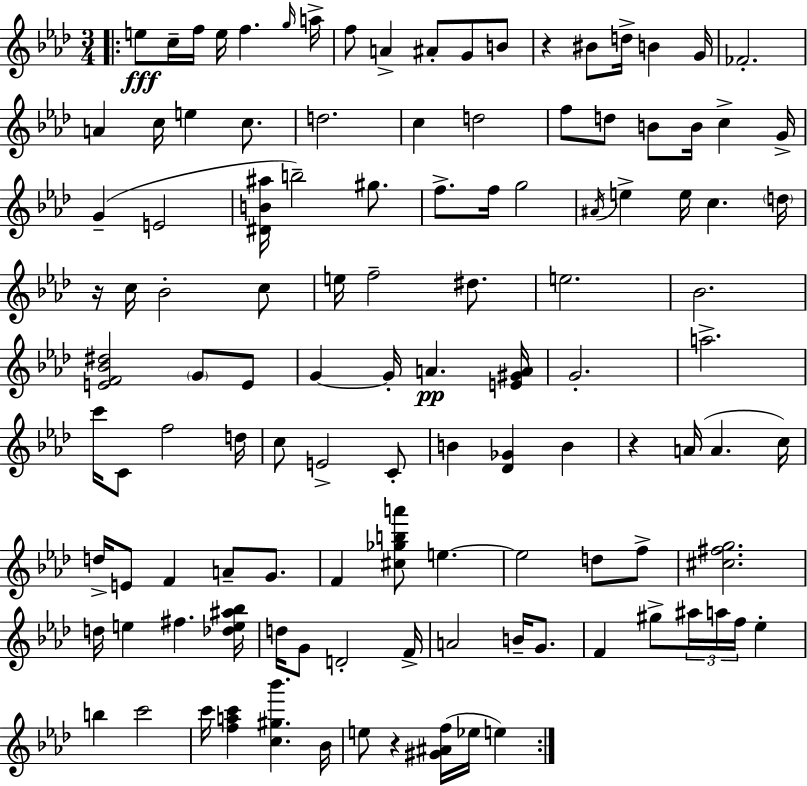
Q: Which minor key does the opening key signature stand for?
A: F minor